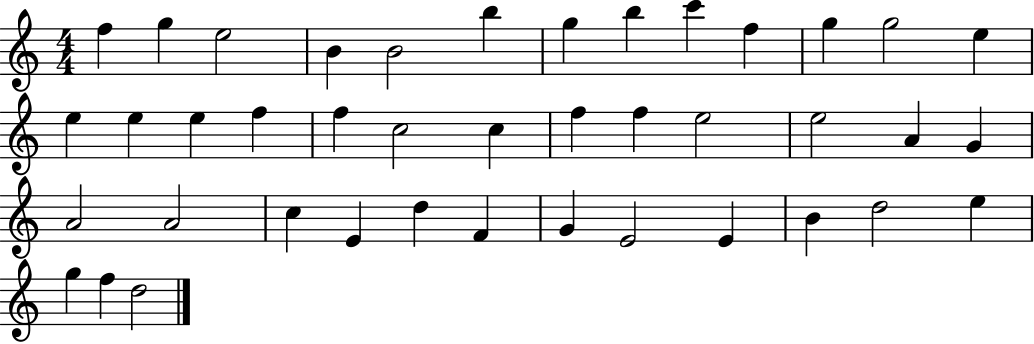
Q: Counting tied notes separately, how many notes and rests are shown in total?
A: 41